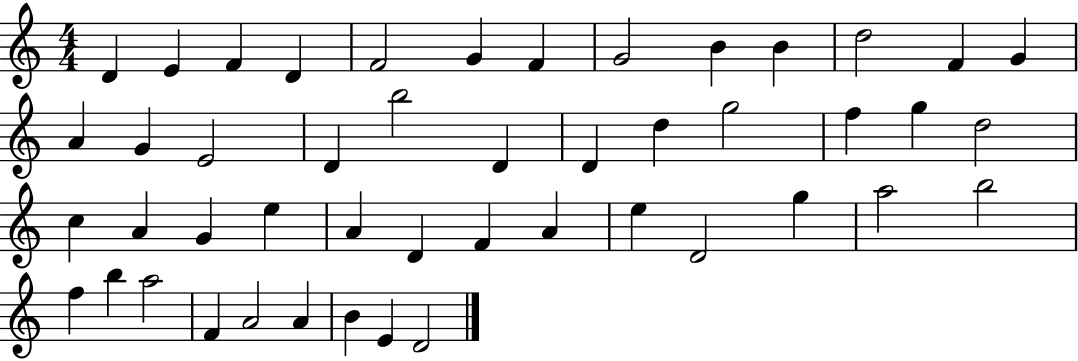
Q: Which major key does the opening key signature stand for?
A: C major